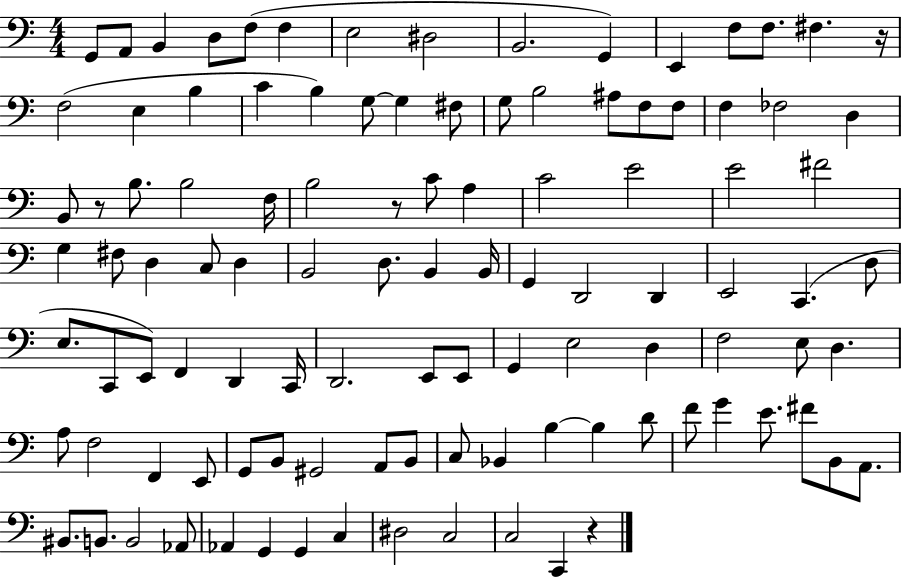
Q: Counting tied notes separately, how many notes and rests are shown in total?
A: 107